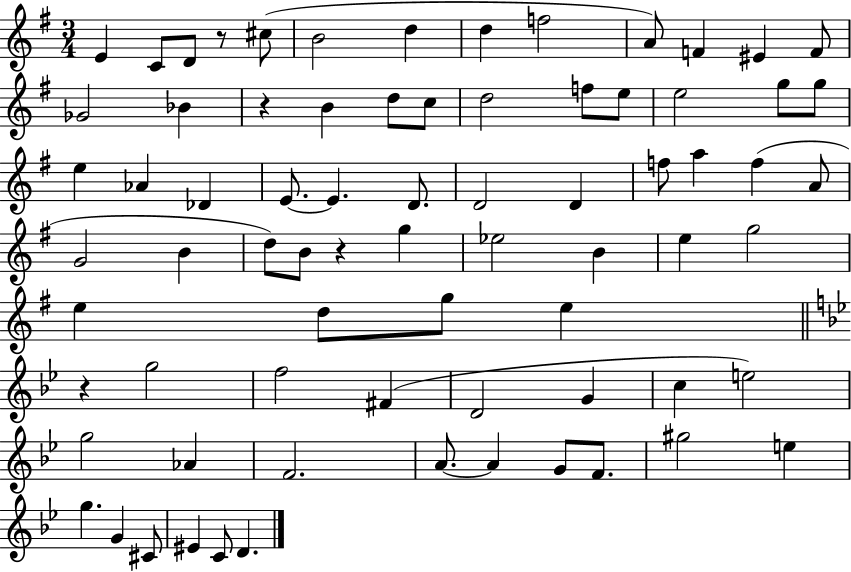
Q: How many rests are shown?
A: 4